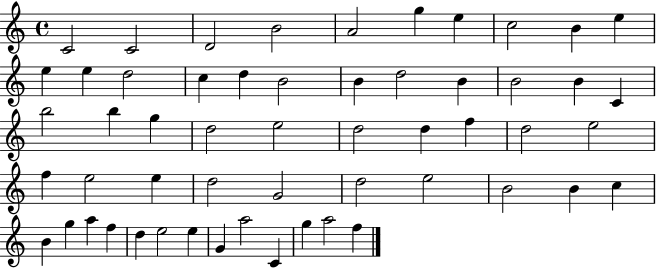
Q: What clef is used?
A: treble